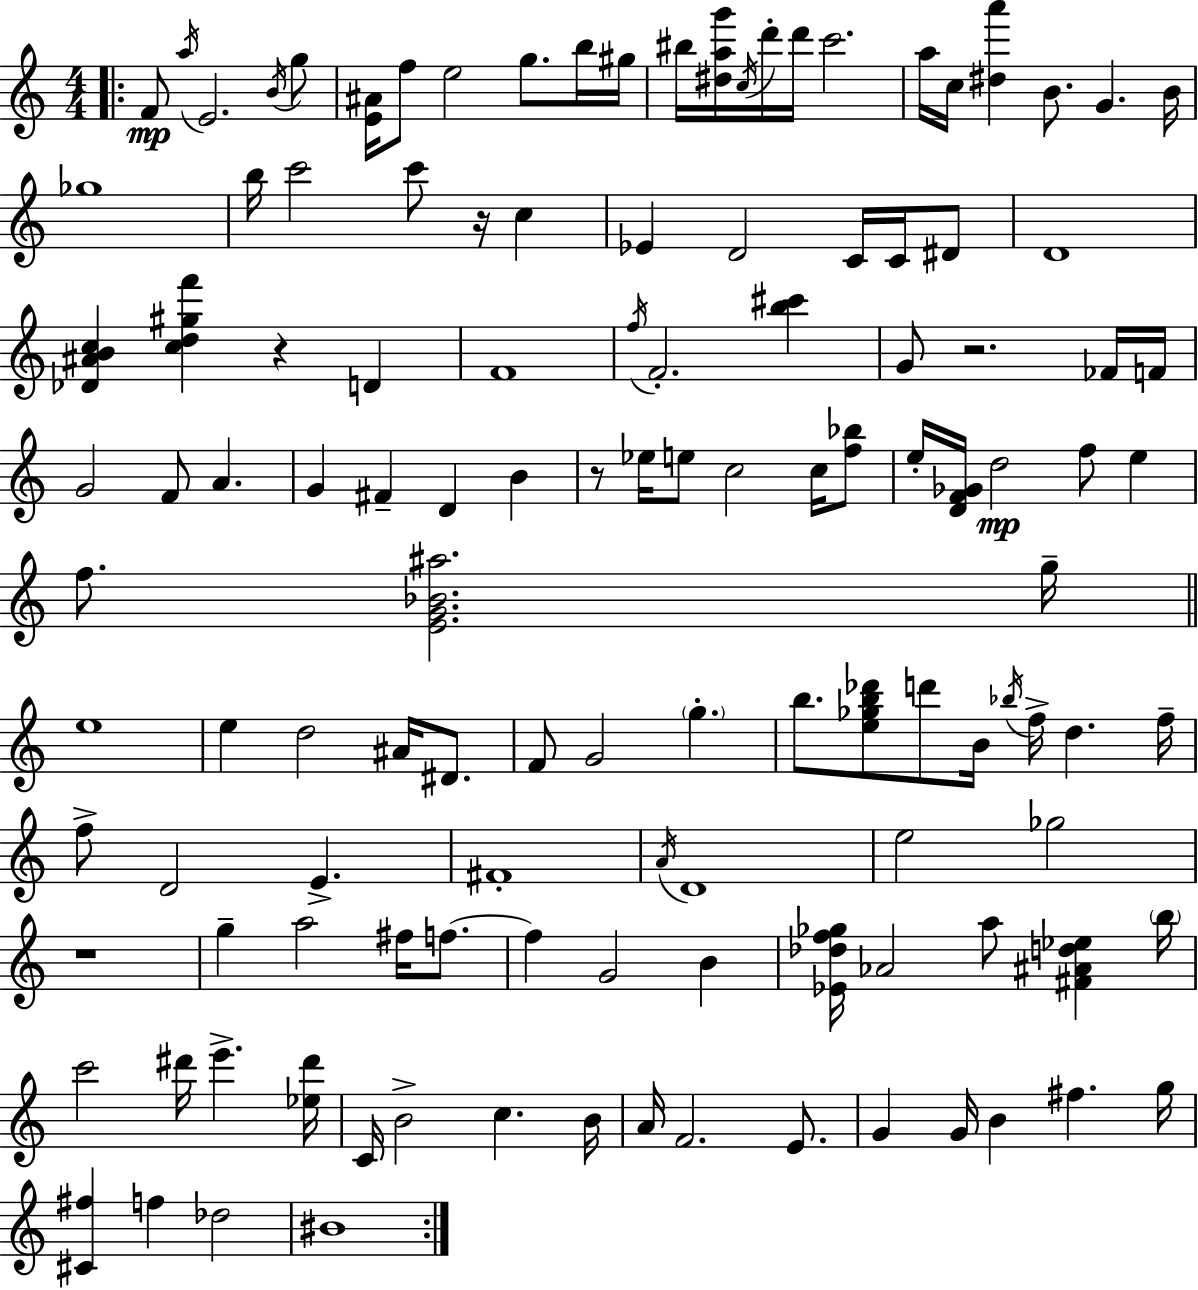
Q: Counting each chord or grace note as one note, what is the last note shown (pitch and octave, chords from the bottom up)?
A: B#4